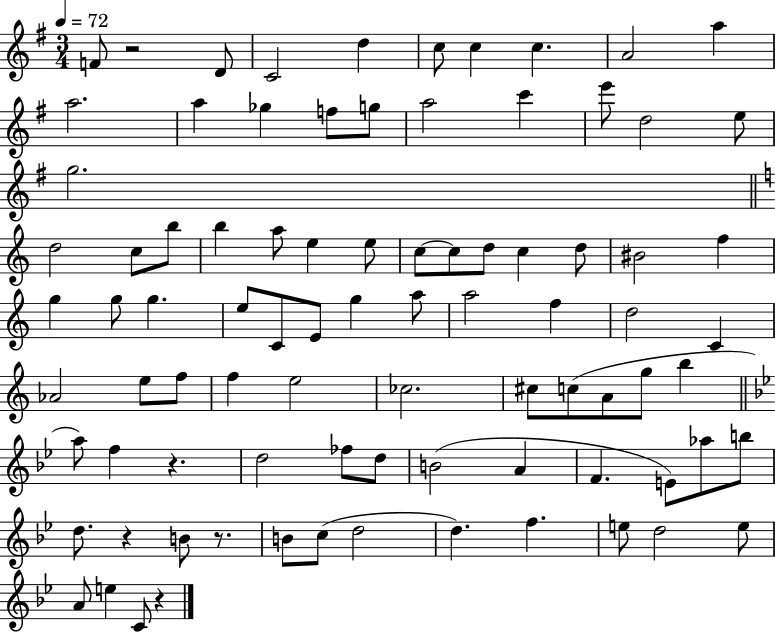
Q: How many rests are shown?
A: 5